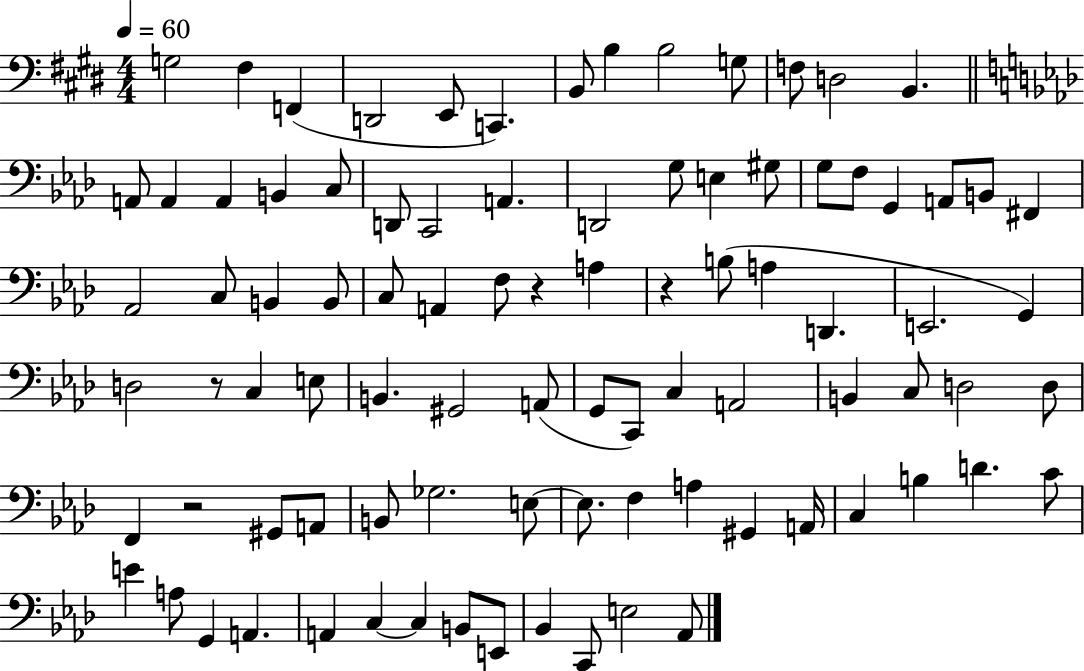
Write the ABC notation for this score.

X:1
T:
M:4/4
L:1/8
Q:1/4=60
K:E clef=bass
=G,4 F,2 (=F,,2 | =D,,4 E,, =C,,3) | B,, B,2 B,4 =G, | =F, =D,4 B,,3 ||
K:Ab clef=bass
=A,, =A,,2 =A,,2 =B,,2 C, | =D,, C,,4 =A,,3 | =D,,4 G, =E,2 ^G, | G, F, G,,2 =A,, =B,, ^F,,2 |
A,,4 C, =B,,2 =B,, | C, =A,,2 F, z2 =A,2 | z2 (=B, =A,2 =D,,3 | =E,,6 G,,2) |
=D,4 z C,2 =E, | =B,,3 ^G,,4 (=A,, | G,, C,,) C,2 =A,,4 | =B,,2 C, =D,4 =D, |
F,,2 z4 ^G,, =A,, | =B,, _G,6 =E,- | =E,3/2 F,2 =A,2 ^G,,2 =A,,/2 | C,2 =B,2 =D3 C |
=E2 =A, G,,2 =A,,3 | =A,,2 C,2- C,2 =B,, =E,, | B,,2 C,, =E,4 A,, |]